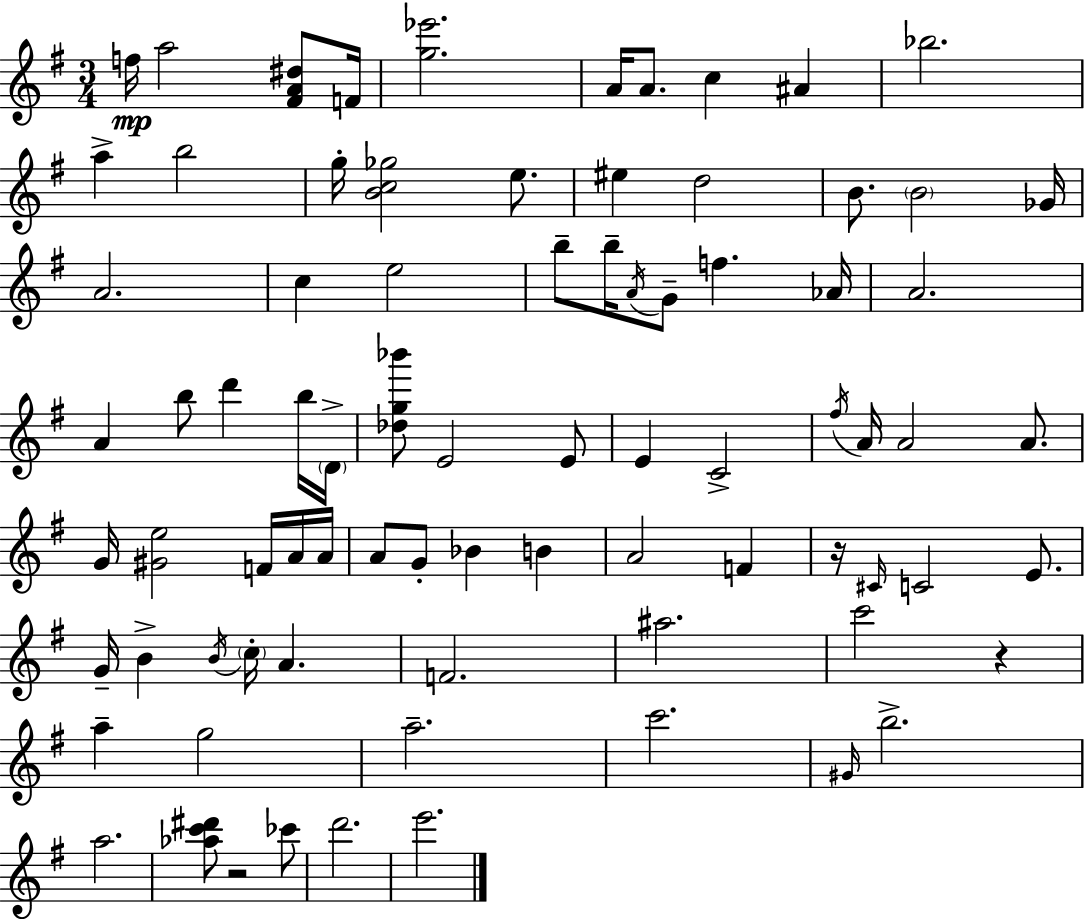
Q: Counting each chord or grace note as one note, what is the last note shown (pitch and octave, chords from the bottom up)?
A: E6